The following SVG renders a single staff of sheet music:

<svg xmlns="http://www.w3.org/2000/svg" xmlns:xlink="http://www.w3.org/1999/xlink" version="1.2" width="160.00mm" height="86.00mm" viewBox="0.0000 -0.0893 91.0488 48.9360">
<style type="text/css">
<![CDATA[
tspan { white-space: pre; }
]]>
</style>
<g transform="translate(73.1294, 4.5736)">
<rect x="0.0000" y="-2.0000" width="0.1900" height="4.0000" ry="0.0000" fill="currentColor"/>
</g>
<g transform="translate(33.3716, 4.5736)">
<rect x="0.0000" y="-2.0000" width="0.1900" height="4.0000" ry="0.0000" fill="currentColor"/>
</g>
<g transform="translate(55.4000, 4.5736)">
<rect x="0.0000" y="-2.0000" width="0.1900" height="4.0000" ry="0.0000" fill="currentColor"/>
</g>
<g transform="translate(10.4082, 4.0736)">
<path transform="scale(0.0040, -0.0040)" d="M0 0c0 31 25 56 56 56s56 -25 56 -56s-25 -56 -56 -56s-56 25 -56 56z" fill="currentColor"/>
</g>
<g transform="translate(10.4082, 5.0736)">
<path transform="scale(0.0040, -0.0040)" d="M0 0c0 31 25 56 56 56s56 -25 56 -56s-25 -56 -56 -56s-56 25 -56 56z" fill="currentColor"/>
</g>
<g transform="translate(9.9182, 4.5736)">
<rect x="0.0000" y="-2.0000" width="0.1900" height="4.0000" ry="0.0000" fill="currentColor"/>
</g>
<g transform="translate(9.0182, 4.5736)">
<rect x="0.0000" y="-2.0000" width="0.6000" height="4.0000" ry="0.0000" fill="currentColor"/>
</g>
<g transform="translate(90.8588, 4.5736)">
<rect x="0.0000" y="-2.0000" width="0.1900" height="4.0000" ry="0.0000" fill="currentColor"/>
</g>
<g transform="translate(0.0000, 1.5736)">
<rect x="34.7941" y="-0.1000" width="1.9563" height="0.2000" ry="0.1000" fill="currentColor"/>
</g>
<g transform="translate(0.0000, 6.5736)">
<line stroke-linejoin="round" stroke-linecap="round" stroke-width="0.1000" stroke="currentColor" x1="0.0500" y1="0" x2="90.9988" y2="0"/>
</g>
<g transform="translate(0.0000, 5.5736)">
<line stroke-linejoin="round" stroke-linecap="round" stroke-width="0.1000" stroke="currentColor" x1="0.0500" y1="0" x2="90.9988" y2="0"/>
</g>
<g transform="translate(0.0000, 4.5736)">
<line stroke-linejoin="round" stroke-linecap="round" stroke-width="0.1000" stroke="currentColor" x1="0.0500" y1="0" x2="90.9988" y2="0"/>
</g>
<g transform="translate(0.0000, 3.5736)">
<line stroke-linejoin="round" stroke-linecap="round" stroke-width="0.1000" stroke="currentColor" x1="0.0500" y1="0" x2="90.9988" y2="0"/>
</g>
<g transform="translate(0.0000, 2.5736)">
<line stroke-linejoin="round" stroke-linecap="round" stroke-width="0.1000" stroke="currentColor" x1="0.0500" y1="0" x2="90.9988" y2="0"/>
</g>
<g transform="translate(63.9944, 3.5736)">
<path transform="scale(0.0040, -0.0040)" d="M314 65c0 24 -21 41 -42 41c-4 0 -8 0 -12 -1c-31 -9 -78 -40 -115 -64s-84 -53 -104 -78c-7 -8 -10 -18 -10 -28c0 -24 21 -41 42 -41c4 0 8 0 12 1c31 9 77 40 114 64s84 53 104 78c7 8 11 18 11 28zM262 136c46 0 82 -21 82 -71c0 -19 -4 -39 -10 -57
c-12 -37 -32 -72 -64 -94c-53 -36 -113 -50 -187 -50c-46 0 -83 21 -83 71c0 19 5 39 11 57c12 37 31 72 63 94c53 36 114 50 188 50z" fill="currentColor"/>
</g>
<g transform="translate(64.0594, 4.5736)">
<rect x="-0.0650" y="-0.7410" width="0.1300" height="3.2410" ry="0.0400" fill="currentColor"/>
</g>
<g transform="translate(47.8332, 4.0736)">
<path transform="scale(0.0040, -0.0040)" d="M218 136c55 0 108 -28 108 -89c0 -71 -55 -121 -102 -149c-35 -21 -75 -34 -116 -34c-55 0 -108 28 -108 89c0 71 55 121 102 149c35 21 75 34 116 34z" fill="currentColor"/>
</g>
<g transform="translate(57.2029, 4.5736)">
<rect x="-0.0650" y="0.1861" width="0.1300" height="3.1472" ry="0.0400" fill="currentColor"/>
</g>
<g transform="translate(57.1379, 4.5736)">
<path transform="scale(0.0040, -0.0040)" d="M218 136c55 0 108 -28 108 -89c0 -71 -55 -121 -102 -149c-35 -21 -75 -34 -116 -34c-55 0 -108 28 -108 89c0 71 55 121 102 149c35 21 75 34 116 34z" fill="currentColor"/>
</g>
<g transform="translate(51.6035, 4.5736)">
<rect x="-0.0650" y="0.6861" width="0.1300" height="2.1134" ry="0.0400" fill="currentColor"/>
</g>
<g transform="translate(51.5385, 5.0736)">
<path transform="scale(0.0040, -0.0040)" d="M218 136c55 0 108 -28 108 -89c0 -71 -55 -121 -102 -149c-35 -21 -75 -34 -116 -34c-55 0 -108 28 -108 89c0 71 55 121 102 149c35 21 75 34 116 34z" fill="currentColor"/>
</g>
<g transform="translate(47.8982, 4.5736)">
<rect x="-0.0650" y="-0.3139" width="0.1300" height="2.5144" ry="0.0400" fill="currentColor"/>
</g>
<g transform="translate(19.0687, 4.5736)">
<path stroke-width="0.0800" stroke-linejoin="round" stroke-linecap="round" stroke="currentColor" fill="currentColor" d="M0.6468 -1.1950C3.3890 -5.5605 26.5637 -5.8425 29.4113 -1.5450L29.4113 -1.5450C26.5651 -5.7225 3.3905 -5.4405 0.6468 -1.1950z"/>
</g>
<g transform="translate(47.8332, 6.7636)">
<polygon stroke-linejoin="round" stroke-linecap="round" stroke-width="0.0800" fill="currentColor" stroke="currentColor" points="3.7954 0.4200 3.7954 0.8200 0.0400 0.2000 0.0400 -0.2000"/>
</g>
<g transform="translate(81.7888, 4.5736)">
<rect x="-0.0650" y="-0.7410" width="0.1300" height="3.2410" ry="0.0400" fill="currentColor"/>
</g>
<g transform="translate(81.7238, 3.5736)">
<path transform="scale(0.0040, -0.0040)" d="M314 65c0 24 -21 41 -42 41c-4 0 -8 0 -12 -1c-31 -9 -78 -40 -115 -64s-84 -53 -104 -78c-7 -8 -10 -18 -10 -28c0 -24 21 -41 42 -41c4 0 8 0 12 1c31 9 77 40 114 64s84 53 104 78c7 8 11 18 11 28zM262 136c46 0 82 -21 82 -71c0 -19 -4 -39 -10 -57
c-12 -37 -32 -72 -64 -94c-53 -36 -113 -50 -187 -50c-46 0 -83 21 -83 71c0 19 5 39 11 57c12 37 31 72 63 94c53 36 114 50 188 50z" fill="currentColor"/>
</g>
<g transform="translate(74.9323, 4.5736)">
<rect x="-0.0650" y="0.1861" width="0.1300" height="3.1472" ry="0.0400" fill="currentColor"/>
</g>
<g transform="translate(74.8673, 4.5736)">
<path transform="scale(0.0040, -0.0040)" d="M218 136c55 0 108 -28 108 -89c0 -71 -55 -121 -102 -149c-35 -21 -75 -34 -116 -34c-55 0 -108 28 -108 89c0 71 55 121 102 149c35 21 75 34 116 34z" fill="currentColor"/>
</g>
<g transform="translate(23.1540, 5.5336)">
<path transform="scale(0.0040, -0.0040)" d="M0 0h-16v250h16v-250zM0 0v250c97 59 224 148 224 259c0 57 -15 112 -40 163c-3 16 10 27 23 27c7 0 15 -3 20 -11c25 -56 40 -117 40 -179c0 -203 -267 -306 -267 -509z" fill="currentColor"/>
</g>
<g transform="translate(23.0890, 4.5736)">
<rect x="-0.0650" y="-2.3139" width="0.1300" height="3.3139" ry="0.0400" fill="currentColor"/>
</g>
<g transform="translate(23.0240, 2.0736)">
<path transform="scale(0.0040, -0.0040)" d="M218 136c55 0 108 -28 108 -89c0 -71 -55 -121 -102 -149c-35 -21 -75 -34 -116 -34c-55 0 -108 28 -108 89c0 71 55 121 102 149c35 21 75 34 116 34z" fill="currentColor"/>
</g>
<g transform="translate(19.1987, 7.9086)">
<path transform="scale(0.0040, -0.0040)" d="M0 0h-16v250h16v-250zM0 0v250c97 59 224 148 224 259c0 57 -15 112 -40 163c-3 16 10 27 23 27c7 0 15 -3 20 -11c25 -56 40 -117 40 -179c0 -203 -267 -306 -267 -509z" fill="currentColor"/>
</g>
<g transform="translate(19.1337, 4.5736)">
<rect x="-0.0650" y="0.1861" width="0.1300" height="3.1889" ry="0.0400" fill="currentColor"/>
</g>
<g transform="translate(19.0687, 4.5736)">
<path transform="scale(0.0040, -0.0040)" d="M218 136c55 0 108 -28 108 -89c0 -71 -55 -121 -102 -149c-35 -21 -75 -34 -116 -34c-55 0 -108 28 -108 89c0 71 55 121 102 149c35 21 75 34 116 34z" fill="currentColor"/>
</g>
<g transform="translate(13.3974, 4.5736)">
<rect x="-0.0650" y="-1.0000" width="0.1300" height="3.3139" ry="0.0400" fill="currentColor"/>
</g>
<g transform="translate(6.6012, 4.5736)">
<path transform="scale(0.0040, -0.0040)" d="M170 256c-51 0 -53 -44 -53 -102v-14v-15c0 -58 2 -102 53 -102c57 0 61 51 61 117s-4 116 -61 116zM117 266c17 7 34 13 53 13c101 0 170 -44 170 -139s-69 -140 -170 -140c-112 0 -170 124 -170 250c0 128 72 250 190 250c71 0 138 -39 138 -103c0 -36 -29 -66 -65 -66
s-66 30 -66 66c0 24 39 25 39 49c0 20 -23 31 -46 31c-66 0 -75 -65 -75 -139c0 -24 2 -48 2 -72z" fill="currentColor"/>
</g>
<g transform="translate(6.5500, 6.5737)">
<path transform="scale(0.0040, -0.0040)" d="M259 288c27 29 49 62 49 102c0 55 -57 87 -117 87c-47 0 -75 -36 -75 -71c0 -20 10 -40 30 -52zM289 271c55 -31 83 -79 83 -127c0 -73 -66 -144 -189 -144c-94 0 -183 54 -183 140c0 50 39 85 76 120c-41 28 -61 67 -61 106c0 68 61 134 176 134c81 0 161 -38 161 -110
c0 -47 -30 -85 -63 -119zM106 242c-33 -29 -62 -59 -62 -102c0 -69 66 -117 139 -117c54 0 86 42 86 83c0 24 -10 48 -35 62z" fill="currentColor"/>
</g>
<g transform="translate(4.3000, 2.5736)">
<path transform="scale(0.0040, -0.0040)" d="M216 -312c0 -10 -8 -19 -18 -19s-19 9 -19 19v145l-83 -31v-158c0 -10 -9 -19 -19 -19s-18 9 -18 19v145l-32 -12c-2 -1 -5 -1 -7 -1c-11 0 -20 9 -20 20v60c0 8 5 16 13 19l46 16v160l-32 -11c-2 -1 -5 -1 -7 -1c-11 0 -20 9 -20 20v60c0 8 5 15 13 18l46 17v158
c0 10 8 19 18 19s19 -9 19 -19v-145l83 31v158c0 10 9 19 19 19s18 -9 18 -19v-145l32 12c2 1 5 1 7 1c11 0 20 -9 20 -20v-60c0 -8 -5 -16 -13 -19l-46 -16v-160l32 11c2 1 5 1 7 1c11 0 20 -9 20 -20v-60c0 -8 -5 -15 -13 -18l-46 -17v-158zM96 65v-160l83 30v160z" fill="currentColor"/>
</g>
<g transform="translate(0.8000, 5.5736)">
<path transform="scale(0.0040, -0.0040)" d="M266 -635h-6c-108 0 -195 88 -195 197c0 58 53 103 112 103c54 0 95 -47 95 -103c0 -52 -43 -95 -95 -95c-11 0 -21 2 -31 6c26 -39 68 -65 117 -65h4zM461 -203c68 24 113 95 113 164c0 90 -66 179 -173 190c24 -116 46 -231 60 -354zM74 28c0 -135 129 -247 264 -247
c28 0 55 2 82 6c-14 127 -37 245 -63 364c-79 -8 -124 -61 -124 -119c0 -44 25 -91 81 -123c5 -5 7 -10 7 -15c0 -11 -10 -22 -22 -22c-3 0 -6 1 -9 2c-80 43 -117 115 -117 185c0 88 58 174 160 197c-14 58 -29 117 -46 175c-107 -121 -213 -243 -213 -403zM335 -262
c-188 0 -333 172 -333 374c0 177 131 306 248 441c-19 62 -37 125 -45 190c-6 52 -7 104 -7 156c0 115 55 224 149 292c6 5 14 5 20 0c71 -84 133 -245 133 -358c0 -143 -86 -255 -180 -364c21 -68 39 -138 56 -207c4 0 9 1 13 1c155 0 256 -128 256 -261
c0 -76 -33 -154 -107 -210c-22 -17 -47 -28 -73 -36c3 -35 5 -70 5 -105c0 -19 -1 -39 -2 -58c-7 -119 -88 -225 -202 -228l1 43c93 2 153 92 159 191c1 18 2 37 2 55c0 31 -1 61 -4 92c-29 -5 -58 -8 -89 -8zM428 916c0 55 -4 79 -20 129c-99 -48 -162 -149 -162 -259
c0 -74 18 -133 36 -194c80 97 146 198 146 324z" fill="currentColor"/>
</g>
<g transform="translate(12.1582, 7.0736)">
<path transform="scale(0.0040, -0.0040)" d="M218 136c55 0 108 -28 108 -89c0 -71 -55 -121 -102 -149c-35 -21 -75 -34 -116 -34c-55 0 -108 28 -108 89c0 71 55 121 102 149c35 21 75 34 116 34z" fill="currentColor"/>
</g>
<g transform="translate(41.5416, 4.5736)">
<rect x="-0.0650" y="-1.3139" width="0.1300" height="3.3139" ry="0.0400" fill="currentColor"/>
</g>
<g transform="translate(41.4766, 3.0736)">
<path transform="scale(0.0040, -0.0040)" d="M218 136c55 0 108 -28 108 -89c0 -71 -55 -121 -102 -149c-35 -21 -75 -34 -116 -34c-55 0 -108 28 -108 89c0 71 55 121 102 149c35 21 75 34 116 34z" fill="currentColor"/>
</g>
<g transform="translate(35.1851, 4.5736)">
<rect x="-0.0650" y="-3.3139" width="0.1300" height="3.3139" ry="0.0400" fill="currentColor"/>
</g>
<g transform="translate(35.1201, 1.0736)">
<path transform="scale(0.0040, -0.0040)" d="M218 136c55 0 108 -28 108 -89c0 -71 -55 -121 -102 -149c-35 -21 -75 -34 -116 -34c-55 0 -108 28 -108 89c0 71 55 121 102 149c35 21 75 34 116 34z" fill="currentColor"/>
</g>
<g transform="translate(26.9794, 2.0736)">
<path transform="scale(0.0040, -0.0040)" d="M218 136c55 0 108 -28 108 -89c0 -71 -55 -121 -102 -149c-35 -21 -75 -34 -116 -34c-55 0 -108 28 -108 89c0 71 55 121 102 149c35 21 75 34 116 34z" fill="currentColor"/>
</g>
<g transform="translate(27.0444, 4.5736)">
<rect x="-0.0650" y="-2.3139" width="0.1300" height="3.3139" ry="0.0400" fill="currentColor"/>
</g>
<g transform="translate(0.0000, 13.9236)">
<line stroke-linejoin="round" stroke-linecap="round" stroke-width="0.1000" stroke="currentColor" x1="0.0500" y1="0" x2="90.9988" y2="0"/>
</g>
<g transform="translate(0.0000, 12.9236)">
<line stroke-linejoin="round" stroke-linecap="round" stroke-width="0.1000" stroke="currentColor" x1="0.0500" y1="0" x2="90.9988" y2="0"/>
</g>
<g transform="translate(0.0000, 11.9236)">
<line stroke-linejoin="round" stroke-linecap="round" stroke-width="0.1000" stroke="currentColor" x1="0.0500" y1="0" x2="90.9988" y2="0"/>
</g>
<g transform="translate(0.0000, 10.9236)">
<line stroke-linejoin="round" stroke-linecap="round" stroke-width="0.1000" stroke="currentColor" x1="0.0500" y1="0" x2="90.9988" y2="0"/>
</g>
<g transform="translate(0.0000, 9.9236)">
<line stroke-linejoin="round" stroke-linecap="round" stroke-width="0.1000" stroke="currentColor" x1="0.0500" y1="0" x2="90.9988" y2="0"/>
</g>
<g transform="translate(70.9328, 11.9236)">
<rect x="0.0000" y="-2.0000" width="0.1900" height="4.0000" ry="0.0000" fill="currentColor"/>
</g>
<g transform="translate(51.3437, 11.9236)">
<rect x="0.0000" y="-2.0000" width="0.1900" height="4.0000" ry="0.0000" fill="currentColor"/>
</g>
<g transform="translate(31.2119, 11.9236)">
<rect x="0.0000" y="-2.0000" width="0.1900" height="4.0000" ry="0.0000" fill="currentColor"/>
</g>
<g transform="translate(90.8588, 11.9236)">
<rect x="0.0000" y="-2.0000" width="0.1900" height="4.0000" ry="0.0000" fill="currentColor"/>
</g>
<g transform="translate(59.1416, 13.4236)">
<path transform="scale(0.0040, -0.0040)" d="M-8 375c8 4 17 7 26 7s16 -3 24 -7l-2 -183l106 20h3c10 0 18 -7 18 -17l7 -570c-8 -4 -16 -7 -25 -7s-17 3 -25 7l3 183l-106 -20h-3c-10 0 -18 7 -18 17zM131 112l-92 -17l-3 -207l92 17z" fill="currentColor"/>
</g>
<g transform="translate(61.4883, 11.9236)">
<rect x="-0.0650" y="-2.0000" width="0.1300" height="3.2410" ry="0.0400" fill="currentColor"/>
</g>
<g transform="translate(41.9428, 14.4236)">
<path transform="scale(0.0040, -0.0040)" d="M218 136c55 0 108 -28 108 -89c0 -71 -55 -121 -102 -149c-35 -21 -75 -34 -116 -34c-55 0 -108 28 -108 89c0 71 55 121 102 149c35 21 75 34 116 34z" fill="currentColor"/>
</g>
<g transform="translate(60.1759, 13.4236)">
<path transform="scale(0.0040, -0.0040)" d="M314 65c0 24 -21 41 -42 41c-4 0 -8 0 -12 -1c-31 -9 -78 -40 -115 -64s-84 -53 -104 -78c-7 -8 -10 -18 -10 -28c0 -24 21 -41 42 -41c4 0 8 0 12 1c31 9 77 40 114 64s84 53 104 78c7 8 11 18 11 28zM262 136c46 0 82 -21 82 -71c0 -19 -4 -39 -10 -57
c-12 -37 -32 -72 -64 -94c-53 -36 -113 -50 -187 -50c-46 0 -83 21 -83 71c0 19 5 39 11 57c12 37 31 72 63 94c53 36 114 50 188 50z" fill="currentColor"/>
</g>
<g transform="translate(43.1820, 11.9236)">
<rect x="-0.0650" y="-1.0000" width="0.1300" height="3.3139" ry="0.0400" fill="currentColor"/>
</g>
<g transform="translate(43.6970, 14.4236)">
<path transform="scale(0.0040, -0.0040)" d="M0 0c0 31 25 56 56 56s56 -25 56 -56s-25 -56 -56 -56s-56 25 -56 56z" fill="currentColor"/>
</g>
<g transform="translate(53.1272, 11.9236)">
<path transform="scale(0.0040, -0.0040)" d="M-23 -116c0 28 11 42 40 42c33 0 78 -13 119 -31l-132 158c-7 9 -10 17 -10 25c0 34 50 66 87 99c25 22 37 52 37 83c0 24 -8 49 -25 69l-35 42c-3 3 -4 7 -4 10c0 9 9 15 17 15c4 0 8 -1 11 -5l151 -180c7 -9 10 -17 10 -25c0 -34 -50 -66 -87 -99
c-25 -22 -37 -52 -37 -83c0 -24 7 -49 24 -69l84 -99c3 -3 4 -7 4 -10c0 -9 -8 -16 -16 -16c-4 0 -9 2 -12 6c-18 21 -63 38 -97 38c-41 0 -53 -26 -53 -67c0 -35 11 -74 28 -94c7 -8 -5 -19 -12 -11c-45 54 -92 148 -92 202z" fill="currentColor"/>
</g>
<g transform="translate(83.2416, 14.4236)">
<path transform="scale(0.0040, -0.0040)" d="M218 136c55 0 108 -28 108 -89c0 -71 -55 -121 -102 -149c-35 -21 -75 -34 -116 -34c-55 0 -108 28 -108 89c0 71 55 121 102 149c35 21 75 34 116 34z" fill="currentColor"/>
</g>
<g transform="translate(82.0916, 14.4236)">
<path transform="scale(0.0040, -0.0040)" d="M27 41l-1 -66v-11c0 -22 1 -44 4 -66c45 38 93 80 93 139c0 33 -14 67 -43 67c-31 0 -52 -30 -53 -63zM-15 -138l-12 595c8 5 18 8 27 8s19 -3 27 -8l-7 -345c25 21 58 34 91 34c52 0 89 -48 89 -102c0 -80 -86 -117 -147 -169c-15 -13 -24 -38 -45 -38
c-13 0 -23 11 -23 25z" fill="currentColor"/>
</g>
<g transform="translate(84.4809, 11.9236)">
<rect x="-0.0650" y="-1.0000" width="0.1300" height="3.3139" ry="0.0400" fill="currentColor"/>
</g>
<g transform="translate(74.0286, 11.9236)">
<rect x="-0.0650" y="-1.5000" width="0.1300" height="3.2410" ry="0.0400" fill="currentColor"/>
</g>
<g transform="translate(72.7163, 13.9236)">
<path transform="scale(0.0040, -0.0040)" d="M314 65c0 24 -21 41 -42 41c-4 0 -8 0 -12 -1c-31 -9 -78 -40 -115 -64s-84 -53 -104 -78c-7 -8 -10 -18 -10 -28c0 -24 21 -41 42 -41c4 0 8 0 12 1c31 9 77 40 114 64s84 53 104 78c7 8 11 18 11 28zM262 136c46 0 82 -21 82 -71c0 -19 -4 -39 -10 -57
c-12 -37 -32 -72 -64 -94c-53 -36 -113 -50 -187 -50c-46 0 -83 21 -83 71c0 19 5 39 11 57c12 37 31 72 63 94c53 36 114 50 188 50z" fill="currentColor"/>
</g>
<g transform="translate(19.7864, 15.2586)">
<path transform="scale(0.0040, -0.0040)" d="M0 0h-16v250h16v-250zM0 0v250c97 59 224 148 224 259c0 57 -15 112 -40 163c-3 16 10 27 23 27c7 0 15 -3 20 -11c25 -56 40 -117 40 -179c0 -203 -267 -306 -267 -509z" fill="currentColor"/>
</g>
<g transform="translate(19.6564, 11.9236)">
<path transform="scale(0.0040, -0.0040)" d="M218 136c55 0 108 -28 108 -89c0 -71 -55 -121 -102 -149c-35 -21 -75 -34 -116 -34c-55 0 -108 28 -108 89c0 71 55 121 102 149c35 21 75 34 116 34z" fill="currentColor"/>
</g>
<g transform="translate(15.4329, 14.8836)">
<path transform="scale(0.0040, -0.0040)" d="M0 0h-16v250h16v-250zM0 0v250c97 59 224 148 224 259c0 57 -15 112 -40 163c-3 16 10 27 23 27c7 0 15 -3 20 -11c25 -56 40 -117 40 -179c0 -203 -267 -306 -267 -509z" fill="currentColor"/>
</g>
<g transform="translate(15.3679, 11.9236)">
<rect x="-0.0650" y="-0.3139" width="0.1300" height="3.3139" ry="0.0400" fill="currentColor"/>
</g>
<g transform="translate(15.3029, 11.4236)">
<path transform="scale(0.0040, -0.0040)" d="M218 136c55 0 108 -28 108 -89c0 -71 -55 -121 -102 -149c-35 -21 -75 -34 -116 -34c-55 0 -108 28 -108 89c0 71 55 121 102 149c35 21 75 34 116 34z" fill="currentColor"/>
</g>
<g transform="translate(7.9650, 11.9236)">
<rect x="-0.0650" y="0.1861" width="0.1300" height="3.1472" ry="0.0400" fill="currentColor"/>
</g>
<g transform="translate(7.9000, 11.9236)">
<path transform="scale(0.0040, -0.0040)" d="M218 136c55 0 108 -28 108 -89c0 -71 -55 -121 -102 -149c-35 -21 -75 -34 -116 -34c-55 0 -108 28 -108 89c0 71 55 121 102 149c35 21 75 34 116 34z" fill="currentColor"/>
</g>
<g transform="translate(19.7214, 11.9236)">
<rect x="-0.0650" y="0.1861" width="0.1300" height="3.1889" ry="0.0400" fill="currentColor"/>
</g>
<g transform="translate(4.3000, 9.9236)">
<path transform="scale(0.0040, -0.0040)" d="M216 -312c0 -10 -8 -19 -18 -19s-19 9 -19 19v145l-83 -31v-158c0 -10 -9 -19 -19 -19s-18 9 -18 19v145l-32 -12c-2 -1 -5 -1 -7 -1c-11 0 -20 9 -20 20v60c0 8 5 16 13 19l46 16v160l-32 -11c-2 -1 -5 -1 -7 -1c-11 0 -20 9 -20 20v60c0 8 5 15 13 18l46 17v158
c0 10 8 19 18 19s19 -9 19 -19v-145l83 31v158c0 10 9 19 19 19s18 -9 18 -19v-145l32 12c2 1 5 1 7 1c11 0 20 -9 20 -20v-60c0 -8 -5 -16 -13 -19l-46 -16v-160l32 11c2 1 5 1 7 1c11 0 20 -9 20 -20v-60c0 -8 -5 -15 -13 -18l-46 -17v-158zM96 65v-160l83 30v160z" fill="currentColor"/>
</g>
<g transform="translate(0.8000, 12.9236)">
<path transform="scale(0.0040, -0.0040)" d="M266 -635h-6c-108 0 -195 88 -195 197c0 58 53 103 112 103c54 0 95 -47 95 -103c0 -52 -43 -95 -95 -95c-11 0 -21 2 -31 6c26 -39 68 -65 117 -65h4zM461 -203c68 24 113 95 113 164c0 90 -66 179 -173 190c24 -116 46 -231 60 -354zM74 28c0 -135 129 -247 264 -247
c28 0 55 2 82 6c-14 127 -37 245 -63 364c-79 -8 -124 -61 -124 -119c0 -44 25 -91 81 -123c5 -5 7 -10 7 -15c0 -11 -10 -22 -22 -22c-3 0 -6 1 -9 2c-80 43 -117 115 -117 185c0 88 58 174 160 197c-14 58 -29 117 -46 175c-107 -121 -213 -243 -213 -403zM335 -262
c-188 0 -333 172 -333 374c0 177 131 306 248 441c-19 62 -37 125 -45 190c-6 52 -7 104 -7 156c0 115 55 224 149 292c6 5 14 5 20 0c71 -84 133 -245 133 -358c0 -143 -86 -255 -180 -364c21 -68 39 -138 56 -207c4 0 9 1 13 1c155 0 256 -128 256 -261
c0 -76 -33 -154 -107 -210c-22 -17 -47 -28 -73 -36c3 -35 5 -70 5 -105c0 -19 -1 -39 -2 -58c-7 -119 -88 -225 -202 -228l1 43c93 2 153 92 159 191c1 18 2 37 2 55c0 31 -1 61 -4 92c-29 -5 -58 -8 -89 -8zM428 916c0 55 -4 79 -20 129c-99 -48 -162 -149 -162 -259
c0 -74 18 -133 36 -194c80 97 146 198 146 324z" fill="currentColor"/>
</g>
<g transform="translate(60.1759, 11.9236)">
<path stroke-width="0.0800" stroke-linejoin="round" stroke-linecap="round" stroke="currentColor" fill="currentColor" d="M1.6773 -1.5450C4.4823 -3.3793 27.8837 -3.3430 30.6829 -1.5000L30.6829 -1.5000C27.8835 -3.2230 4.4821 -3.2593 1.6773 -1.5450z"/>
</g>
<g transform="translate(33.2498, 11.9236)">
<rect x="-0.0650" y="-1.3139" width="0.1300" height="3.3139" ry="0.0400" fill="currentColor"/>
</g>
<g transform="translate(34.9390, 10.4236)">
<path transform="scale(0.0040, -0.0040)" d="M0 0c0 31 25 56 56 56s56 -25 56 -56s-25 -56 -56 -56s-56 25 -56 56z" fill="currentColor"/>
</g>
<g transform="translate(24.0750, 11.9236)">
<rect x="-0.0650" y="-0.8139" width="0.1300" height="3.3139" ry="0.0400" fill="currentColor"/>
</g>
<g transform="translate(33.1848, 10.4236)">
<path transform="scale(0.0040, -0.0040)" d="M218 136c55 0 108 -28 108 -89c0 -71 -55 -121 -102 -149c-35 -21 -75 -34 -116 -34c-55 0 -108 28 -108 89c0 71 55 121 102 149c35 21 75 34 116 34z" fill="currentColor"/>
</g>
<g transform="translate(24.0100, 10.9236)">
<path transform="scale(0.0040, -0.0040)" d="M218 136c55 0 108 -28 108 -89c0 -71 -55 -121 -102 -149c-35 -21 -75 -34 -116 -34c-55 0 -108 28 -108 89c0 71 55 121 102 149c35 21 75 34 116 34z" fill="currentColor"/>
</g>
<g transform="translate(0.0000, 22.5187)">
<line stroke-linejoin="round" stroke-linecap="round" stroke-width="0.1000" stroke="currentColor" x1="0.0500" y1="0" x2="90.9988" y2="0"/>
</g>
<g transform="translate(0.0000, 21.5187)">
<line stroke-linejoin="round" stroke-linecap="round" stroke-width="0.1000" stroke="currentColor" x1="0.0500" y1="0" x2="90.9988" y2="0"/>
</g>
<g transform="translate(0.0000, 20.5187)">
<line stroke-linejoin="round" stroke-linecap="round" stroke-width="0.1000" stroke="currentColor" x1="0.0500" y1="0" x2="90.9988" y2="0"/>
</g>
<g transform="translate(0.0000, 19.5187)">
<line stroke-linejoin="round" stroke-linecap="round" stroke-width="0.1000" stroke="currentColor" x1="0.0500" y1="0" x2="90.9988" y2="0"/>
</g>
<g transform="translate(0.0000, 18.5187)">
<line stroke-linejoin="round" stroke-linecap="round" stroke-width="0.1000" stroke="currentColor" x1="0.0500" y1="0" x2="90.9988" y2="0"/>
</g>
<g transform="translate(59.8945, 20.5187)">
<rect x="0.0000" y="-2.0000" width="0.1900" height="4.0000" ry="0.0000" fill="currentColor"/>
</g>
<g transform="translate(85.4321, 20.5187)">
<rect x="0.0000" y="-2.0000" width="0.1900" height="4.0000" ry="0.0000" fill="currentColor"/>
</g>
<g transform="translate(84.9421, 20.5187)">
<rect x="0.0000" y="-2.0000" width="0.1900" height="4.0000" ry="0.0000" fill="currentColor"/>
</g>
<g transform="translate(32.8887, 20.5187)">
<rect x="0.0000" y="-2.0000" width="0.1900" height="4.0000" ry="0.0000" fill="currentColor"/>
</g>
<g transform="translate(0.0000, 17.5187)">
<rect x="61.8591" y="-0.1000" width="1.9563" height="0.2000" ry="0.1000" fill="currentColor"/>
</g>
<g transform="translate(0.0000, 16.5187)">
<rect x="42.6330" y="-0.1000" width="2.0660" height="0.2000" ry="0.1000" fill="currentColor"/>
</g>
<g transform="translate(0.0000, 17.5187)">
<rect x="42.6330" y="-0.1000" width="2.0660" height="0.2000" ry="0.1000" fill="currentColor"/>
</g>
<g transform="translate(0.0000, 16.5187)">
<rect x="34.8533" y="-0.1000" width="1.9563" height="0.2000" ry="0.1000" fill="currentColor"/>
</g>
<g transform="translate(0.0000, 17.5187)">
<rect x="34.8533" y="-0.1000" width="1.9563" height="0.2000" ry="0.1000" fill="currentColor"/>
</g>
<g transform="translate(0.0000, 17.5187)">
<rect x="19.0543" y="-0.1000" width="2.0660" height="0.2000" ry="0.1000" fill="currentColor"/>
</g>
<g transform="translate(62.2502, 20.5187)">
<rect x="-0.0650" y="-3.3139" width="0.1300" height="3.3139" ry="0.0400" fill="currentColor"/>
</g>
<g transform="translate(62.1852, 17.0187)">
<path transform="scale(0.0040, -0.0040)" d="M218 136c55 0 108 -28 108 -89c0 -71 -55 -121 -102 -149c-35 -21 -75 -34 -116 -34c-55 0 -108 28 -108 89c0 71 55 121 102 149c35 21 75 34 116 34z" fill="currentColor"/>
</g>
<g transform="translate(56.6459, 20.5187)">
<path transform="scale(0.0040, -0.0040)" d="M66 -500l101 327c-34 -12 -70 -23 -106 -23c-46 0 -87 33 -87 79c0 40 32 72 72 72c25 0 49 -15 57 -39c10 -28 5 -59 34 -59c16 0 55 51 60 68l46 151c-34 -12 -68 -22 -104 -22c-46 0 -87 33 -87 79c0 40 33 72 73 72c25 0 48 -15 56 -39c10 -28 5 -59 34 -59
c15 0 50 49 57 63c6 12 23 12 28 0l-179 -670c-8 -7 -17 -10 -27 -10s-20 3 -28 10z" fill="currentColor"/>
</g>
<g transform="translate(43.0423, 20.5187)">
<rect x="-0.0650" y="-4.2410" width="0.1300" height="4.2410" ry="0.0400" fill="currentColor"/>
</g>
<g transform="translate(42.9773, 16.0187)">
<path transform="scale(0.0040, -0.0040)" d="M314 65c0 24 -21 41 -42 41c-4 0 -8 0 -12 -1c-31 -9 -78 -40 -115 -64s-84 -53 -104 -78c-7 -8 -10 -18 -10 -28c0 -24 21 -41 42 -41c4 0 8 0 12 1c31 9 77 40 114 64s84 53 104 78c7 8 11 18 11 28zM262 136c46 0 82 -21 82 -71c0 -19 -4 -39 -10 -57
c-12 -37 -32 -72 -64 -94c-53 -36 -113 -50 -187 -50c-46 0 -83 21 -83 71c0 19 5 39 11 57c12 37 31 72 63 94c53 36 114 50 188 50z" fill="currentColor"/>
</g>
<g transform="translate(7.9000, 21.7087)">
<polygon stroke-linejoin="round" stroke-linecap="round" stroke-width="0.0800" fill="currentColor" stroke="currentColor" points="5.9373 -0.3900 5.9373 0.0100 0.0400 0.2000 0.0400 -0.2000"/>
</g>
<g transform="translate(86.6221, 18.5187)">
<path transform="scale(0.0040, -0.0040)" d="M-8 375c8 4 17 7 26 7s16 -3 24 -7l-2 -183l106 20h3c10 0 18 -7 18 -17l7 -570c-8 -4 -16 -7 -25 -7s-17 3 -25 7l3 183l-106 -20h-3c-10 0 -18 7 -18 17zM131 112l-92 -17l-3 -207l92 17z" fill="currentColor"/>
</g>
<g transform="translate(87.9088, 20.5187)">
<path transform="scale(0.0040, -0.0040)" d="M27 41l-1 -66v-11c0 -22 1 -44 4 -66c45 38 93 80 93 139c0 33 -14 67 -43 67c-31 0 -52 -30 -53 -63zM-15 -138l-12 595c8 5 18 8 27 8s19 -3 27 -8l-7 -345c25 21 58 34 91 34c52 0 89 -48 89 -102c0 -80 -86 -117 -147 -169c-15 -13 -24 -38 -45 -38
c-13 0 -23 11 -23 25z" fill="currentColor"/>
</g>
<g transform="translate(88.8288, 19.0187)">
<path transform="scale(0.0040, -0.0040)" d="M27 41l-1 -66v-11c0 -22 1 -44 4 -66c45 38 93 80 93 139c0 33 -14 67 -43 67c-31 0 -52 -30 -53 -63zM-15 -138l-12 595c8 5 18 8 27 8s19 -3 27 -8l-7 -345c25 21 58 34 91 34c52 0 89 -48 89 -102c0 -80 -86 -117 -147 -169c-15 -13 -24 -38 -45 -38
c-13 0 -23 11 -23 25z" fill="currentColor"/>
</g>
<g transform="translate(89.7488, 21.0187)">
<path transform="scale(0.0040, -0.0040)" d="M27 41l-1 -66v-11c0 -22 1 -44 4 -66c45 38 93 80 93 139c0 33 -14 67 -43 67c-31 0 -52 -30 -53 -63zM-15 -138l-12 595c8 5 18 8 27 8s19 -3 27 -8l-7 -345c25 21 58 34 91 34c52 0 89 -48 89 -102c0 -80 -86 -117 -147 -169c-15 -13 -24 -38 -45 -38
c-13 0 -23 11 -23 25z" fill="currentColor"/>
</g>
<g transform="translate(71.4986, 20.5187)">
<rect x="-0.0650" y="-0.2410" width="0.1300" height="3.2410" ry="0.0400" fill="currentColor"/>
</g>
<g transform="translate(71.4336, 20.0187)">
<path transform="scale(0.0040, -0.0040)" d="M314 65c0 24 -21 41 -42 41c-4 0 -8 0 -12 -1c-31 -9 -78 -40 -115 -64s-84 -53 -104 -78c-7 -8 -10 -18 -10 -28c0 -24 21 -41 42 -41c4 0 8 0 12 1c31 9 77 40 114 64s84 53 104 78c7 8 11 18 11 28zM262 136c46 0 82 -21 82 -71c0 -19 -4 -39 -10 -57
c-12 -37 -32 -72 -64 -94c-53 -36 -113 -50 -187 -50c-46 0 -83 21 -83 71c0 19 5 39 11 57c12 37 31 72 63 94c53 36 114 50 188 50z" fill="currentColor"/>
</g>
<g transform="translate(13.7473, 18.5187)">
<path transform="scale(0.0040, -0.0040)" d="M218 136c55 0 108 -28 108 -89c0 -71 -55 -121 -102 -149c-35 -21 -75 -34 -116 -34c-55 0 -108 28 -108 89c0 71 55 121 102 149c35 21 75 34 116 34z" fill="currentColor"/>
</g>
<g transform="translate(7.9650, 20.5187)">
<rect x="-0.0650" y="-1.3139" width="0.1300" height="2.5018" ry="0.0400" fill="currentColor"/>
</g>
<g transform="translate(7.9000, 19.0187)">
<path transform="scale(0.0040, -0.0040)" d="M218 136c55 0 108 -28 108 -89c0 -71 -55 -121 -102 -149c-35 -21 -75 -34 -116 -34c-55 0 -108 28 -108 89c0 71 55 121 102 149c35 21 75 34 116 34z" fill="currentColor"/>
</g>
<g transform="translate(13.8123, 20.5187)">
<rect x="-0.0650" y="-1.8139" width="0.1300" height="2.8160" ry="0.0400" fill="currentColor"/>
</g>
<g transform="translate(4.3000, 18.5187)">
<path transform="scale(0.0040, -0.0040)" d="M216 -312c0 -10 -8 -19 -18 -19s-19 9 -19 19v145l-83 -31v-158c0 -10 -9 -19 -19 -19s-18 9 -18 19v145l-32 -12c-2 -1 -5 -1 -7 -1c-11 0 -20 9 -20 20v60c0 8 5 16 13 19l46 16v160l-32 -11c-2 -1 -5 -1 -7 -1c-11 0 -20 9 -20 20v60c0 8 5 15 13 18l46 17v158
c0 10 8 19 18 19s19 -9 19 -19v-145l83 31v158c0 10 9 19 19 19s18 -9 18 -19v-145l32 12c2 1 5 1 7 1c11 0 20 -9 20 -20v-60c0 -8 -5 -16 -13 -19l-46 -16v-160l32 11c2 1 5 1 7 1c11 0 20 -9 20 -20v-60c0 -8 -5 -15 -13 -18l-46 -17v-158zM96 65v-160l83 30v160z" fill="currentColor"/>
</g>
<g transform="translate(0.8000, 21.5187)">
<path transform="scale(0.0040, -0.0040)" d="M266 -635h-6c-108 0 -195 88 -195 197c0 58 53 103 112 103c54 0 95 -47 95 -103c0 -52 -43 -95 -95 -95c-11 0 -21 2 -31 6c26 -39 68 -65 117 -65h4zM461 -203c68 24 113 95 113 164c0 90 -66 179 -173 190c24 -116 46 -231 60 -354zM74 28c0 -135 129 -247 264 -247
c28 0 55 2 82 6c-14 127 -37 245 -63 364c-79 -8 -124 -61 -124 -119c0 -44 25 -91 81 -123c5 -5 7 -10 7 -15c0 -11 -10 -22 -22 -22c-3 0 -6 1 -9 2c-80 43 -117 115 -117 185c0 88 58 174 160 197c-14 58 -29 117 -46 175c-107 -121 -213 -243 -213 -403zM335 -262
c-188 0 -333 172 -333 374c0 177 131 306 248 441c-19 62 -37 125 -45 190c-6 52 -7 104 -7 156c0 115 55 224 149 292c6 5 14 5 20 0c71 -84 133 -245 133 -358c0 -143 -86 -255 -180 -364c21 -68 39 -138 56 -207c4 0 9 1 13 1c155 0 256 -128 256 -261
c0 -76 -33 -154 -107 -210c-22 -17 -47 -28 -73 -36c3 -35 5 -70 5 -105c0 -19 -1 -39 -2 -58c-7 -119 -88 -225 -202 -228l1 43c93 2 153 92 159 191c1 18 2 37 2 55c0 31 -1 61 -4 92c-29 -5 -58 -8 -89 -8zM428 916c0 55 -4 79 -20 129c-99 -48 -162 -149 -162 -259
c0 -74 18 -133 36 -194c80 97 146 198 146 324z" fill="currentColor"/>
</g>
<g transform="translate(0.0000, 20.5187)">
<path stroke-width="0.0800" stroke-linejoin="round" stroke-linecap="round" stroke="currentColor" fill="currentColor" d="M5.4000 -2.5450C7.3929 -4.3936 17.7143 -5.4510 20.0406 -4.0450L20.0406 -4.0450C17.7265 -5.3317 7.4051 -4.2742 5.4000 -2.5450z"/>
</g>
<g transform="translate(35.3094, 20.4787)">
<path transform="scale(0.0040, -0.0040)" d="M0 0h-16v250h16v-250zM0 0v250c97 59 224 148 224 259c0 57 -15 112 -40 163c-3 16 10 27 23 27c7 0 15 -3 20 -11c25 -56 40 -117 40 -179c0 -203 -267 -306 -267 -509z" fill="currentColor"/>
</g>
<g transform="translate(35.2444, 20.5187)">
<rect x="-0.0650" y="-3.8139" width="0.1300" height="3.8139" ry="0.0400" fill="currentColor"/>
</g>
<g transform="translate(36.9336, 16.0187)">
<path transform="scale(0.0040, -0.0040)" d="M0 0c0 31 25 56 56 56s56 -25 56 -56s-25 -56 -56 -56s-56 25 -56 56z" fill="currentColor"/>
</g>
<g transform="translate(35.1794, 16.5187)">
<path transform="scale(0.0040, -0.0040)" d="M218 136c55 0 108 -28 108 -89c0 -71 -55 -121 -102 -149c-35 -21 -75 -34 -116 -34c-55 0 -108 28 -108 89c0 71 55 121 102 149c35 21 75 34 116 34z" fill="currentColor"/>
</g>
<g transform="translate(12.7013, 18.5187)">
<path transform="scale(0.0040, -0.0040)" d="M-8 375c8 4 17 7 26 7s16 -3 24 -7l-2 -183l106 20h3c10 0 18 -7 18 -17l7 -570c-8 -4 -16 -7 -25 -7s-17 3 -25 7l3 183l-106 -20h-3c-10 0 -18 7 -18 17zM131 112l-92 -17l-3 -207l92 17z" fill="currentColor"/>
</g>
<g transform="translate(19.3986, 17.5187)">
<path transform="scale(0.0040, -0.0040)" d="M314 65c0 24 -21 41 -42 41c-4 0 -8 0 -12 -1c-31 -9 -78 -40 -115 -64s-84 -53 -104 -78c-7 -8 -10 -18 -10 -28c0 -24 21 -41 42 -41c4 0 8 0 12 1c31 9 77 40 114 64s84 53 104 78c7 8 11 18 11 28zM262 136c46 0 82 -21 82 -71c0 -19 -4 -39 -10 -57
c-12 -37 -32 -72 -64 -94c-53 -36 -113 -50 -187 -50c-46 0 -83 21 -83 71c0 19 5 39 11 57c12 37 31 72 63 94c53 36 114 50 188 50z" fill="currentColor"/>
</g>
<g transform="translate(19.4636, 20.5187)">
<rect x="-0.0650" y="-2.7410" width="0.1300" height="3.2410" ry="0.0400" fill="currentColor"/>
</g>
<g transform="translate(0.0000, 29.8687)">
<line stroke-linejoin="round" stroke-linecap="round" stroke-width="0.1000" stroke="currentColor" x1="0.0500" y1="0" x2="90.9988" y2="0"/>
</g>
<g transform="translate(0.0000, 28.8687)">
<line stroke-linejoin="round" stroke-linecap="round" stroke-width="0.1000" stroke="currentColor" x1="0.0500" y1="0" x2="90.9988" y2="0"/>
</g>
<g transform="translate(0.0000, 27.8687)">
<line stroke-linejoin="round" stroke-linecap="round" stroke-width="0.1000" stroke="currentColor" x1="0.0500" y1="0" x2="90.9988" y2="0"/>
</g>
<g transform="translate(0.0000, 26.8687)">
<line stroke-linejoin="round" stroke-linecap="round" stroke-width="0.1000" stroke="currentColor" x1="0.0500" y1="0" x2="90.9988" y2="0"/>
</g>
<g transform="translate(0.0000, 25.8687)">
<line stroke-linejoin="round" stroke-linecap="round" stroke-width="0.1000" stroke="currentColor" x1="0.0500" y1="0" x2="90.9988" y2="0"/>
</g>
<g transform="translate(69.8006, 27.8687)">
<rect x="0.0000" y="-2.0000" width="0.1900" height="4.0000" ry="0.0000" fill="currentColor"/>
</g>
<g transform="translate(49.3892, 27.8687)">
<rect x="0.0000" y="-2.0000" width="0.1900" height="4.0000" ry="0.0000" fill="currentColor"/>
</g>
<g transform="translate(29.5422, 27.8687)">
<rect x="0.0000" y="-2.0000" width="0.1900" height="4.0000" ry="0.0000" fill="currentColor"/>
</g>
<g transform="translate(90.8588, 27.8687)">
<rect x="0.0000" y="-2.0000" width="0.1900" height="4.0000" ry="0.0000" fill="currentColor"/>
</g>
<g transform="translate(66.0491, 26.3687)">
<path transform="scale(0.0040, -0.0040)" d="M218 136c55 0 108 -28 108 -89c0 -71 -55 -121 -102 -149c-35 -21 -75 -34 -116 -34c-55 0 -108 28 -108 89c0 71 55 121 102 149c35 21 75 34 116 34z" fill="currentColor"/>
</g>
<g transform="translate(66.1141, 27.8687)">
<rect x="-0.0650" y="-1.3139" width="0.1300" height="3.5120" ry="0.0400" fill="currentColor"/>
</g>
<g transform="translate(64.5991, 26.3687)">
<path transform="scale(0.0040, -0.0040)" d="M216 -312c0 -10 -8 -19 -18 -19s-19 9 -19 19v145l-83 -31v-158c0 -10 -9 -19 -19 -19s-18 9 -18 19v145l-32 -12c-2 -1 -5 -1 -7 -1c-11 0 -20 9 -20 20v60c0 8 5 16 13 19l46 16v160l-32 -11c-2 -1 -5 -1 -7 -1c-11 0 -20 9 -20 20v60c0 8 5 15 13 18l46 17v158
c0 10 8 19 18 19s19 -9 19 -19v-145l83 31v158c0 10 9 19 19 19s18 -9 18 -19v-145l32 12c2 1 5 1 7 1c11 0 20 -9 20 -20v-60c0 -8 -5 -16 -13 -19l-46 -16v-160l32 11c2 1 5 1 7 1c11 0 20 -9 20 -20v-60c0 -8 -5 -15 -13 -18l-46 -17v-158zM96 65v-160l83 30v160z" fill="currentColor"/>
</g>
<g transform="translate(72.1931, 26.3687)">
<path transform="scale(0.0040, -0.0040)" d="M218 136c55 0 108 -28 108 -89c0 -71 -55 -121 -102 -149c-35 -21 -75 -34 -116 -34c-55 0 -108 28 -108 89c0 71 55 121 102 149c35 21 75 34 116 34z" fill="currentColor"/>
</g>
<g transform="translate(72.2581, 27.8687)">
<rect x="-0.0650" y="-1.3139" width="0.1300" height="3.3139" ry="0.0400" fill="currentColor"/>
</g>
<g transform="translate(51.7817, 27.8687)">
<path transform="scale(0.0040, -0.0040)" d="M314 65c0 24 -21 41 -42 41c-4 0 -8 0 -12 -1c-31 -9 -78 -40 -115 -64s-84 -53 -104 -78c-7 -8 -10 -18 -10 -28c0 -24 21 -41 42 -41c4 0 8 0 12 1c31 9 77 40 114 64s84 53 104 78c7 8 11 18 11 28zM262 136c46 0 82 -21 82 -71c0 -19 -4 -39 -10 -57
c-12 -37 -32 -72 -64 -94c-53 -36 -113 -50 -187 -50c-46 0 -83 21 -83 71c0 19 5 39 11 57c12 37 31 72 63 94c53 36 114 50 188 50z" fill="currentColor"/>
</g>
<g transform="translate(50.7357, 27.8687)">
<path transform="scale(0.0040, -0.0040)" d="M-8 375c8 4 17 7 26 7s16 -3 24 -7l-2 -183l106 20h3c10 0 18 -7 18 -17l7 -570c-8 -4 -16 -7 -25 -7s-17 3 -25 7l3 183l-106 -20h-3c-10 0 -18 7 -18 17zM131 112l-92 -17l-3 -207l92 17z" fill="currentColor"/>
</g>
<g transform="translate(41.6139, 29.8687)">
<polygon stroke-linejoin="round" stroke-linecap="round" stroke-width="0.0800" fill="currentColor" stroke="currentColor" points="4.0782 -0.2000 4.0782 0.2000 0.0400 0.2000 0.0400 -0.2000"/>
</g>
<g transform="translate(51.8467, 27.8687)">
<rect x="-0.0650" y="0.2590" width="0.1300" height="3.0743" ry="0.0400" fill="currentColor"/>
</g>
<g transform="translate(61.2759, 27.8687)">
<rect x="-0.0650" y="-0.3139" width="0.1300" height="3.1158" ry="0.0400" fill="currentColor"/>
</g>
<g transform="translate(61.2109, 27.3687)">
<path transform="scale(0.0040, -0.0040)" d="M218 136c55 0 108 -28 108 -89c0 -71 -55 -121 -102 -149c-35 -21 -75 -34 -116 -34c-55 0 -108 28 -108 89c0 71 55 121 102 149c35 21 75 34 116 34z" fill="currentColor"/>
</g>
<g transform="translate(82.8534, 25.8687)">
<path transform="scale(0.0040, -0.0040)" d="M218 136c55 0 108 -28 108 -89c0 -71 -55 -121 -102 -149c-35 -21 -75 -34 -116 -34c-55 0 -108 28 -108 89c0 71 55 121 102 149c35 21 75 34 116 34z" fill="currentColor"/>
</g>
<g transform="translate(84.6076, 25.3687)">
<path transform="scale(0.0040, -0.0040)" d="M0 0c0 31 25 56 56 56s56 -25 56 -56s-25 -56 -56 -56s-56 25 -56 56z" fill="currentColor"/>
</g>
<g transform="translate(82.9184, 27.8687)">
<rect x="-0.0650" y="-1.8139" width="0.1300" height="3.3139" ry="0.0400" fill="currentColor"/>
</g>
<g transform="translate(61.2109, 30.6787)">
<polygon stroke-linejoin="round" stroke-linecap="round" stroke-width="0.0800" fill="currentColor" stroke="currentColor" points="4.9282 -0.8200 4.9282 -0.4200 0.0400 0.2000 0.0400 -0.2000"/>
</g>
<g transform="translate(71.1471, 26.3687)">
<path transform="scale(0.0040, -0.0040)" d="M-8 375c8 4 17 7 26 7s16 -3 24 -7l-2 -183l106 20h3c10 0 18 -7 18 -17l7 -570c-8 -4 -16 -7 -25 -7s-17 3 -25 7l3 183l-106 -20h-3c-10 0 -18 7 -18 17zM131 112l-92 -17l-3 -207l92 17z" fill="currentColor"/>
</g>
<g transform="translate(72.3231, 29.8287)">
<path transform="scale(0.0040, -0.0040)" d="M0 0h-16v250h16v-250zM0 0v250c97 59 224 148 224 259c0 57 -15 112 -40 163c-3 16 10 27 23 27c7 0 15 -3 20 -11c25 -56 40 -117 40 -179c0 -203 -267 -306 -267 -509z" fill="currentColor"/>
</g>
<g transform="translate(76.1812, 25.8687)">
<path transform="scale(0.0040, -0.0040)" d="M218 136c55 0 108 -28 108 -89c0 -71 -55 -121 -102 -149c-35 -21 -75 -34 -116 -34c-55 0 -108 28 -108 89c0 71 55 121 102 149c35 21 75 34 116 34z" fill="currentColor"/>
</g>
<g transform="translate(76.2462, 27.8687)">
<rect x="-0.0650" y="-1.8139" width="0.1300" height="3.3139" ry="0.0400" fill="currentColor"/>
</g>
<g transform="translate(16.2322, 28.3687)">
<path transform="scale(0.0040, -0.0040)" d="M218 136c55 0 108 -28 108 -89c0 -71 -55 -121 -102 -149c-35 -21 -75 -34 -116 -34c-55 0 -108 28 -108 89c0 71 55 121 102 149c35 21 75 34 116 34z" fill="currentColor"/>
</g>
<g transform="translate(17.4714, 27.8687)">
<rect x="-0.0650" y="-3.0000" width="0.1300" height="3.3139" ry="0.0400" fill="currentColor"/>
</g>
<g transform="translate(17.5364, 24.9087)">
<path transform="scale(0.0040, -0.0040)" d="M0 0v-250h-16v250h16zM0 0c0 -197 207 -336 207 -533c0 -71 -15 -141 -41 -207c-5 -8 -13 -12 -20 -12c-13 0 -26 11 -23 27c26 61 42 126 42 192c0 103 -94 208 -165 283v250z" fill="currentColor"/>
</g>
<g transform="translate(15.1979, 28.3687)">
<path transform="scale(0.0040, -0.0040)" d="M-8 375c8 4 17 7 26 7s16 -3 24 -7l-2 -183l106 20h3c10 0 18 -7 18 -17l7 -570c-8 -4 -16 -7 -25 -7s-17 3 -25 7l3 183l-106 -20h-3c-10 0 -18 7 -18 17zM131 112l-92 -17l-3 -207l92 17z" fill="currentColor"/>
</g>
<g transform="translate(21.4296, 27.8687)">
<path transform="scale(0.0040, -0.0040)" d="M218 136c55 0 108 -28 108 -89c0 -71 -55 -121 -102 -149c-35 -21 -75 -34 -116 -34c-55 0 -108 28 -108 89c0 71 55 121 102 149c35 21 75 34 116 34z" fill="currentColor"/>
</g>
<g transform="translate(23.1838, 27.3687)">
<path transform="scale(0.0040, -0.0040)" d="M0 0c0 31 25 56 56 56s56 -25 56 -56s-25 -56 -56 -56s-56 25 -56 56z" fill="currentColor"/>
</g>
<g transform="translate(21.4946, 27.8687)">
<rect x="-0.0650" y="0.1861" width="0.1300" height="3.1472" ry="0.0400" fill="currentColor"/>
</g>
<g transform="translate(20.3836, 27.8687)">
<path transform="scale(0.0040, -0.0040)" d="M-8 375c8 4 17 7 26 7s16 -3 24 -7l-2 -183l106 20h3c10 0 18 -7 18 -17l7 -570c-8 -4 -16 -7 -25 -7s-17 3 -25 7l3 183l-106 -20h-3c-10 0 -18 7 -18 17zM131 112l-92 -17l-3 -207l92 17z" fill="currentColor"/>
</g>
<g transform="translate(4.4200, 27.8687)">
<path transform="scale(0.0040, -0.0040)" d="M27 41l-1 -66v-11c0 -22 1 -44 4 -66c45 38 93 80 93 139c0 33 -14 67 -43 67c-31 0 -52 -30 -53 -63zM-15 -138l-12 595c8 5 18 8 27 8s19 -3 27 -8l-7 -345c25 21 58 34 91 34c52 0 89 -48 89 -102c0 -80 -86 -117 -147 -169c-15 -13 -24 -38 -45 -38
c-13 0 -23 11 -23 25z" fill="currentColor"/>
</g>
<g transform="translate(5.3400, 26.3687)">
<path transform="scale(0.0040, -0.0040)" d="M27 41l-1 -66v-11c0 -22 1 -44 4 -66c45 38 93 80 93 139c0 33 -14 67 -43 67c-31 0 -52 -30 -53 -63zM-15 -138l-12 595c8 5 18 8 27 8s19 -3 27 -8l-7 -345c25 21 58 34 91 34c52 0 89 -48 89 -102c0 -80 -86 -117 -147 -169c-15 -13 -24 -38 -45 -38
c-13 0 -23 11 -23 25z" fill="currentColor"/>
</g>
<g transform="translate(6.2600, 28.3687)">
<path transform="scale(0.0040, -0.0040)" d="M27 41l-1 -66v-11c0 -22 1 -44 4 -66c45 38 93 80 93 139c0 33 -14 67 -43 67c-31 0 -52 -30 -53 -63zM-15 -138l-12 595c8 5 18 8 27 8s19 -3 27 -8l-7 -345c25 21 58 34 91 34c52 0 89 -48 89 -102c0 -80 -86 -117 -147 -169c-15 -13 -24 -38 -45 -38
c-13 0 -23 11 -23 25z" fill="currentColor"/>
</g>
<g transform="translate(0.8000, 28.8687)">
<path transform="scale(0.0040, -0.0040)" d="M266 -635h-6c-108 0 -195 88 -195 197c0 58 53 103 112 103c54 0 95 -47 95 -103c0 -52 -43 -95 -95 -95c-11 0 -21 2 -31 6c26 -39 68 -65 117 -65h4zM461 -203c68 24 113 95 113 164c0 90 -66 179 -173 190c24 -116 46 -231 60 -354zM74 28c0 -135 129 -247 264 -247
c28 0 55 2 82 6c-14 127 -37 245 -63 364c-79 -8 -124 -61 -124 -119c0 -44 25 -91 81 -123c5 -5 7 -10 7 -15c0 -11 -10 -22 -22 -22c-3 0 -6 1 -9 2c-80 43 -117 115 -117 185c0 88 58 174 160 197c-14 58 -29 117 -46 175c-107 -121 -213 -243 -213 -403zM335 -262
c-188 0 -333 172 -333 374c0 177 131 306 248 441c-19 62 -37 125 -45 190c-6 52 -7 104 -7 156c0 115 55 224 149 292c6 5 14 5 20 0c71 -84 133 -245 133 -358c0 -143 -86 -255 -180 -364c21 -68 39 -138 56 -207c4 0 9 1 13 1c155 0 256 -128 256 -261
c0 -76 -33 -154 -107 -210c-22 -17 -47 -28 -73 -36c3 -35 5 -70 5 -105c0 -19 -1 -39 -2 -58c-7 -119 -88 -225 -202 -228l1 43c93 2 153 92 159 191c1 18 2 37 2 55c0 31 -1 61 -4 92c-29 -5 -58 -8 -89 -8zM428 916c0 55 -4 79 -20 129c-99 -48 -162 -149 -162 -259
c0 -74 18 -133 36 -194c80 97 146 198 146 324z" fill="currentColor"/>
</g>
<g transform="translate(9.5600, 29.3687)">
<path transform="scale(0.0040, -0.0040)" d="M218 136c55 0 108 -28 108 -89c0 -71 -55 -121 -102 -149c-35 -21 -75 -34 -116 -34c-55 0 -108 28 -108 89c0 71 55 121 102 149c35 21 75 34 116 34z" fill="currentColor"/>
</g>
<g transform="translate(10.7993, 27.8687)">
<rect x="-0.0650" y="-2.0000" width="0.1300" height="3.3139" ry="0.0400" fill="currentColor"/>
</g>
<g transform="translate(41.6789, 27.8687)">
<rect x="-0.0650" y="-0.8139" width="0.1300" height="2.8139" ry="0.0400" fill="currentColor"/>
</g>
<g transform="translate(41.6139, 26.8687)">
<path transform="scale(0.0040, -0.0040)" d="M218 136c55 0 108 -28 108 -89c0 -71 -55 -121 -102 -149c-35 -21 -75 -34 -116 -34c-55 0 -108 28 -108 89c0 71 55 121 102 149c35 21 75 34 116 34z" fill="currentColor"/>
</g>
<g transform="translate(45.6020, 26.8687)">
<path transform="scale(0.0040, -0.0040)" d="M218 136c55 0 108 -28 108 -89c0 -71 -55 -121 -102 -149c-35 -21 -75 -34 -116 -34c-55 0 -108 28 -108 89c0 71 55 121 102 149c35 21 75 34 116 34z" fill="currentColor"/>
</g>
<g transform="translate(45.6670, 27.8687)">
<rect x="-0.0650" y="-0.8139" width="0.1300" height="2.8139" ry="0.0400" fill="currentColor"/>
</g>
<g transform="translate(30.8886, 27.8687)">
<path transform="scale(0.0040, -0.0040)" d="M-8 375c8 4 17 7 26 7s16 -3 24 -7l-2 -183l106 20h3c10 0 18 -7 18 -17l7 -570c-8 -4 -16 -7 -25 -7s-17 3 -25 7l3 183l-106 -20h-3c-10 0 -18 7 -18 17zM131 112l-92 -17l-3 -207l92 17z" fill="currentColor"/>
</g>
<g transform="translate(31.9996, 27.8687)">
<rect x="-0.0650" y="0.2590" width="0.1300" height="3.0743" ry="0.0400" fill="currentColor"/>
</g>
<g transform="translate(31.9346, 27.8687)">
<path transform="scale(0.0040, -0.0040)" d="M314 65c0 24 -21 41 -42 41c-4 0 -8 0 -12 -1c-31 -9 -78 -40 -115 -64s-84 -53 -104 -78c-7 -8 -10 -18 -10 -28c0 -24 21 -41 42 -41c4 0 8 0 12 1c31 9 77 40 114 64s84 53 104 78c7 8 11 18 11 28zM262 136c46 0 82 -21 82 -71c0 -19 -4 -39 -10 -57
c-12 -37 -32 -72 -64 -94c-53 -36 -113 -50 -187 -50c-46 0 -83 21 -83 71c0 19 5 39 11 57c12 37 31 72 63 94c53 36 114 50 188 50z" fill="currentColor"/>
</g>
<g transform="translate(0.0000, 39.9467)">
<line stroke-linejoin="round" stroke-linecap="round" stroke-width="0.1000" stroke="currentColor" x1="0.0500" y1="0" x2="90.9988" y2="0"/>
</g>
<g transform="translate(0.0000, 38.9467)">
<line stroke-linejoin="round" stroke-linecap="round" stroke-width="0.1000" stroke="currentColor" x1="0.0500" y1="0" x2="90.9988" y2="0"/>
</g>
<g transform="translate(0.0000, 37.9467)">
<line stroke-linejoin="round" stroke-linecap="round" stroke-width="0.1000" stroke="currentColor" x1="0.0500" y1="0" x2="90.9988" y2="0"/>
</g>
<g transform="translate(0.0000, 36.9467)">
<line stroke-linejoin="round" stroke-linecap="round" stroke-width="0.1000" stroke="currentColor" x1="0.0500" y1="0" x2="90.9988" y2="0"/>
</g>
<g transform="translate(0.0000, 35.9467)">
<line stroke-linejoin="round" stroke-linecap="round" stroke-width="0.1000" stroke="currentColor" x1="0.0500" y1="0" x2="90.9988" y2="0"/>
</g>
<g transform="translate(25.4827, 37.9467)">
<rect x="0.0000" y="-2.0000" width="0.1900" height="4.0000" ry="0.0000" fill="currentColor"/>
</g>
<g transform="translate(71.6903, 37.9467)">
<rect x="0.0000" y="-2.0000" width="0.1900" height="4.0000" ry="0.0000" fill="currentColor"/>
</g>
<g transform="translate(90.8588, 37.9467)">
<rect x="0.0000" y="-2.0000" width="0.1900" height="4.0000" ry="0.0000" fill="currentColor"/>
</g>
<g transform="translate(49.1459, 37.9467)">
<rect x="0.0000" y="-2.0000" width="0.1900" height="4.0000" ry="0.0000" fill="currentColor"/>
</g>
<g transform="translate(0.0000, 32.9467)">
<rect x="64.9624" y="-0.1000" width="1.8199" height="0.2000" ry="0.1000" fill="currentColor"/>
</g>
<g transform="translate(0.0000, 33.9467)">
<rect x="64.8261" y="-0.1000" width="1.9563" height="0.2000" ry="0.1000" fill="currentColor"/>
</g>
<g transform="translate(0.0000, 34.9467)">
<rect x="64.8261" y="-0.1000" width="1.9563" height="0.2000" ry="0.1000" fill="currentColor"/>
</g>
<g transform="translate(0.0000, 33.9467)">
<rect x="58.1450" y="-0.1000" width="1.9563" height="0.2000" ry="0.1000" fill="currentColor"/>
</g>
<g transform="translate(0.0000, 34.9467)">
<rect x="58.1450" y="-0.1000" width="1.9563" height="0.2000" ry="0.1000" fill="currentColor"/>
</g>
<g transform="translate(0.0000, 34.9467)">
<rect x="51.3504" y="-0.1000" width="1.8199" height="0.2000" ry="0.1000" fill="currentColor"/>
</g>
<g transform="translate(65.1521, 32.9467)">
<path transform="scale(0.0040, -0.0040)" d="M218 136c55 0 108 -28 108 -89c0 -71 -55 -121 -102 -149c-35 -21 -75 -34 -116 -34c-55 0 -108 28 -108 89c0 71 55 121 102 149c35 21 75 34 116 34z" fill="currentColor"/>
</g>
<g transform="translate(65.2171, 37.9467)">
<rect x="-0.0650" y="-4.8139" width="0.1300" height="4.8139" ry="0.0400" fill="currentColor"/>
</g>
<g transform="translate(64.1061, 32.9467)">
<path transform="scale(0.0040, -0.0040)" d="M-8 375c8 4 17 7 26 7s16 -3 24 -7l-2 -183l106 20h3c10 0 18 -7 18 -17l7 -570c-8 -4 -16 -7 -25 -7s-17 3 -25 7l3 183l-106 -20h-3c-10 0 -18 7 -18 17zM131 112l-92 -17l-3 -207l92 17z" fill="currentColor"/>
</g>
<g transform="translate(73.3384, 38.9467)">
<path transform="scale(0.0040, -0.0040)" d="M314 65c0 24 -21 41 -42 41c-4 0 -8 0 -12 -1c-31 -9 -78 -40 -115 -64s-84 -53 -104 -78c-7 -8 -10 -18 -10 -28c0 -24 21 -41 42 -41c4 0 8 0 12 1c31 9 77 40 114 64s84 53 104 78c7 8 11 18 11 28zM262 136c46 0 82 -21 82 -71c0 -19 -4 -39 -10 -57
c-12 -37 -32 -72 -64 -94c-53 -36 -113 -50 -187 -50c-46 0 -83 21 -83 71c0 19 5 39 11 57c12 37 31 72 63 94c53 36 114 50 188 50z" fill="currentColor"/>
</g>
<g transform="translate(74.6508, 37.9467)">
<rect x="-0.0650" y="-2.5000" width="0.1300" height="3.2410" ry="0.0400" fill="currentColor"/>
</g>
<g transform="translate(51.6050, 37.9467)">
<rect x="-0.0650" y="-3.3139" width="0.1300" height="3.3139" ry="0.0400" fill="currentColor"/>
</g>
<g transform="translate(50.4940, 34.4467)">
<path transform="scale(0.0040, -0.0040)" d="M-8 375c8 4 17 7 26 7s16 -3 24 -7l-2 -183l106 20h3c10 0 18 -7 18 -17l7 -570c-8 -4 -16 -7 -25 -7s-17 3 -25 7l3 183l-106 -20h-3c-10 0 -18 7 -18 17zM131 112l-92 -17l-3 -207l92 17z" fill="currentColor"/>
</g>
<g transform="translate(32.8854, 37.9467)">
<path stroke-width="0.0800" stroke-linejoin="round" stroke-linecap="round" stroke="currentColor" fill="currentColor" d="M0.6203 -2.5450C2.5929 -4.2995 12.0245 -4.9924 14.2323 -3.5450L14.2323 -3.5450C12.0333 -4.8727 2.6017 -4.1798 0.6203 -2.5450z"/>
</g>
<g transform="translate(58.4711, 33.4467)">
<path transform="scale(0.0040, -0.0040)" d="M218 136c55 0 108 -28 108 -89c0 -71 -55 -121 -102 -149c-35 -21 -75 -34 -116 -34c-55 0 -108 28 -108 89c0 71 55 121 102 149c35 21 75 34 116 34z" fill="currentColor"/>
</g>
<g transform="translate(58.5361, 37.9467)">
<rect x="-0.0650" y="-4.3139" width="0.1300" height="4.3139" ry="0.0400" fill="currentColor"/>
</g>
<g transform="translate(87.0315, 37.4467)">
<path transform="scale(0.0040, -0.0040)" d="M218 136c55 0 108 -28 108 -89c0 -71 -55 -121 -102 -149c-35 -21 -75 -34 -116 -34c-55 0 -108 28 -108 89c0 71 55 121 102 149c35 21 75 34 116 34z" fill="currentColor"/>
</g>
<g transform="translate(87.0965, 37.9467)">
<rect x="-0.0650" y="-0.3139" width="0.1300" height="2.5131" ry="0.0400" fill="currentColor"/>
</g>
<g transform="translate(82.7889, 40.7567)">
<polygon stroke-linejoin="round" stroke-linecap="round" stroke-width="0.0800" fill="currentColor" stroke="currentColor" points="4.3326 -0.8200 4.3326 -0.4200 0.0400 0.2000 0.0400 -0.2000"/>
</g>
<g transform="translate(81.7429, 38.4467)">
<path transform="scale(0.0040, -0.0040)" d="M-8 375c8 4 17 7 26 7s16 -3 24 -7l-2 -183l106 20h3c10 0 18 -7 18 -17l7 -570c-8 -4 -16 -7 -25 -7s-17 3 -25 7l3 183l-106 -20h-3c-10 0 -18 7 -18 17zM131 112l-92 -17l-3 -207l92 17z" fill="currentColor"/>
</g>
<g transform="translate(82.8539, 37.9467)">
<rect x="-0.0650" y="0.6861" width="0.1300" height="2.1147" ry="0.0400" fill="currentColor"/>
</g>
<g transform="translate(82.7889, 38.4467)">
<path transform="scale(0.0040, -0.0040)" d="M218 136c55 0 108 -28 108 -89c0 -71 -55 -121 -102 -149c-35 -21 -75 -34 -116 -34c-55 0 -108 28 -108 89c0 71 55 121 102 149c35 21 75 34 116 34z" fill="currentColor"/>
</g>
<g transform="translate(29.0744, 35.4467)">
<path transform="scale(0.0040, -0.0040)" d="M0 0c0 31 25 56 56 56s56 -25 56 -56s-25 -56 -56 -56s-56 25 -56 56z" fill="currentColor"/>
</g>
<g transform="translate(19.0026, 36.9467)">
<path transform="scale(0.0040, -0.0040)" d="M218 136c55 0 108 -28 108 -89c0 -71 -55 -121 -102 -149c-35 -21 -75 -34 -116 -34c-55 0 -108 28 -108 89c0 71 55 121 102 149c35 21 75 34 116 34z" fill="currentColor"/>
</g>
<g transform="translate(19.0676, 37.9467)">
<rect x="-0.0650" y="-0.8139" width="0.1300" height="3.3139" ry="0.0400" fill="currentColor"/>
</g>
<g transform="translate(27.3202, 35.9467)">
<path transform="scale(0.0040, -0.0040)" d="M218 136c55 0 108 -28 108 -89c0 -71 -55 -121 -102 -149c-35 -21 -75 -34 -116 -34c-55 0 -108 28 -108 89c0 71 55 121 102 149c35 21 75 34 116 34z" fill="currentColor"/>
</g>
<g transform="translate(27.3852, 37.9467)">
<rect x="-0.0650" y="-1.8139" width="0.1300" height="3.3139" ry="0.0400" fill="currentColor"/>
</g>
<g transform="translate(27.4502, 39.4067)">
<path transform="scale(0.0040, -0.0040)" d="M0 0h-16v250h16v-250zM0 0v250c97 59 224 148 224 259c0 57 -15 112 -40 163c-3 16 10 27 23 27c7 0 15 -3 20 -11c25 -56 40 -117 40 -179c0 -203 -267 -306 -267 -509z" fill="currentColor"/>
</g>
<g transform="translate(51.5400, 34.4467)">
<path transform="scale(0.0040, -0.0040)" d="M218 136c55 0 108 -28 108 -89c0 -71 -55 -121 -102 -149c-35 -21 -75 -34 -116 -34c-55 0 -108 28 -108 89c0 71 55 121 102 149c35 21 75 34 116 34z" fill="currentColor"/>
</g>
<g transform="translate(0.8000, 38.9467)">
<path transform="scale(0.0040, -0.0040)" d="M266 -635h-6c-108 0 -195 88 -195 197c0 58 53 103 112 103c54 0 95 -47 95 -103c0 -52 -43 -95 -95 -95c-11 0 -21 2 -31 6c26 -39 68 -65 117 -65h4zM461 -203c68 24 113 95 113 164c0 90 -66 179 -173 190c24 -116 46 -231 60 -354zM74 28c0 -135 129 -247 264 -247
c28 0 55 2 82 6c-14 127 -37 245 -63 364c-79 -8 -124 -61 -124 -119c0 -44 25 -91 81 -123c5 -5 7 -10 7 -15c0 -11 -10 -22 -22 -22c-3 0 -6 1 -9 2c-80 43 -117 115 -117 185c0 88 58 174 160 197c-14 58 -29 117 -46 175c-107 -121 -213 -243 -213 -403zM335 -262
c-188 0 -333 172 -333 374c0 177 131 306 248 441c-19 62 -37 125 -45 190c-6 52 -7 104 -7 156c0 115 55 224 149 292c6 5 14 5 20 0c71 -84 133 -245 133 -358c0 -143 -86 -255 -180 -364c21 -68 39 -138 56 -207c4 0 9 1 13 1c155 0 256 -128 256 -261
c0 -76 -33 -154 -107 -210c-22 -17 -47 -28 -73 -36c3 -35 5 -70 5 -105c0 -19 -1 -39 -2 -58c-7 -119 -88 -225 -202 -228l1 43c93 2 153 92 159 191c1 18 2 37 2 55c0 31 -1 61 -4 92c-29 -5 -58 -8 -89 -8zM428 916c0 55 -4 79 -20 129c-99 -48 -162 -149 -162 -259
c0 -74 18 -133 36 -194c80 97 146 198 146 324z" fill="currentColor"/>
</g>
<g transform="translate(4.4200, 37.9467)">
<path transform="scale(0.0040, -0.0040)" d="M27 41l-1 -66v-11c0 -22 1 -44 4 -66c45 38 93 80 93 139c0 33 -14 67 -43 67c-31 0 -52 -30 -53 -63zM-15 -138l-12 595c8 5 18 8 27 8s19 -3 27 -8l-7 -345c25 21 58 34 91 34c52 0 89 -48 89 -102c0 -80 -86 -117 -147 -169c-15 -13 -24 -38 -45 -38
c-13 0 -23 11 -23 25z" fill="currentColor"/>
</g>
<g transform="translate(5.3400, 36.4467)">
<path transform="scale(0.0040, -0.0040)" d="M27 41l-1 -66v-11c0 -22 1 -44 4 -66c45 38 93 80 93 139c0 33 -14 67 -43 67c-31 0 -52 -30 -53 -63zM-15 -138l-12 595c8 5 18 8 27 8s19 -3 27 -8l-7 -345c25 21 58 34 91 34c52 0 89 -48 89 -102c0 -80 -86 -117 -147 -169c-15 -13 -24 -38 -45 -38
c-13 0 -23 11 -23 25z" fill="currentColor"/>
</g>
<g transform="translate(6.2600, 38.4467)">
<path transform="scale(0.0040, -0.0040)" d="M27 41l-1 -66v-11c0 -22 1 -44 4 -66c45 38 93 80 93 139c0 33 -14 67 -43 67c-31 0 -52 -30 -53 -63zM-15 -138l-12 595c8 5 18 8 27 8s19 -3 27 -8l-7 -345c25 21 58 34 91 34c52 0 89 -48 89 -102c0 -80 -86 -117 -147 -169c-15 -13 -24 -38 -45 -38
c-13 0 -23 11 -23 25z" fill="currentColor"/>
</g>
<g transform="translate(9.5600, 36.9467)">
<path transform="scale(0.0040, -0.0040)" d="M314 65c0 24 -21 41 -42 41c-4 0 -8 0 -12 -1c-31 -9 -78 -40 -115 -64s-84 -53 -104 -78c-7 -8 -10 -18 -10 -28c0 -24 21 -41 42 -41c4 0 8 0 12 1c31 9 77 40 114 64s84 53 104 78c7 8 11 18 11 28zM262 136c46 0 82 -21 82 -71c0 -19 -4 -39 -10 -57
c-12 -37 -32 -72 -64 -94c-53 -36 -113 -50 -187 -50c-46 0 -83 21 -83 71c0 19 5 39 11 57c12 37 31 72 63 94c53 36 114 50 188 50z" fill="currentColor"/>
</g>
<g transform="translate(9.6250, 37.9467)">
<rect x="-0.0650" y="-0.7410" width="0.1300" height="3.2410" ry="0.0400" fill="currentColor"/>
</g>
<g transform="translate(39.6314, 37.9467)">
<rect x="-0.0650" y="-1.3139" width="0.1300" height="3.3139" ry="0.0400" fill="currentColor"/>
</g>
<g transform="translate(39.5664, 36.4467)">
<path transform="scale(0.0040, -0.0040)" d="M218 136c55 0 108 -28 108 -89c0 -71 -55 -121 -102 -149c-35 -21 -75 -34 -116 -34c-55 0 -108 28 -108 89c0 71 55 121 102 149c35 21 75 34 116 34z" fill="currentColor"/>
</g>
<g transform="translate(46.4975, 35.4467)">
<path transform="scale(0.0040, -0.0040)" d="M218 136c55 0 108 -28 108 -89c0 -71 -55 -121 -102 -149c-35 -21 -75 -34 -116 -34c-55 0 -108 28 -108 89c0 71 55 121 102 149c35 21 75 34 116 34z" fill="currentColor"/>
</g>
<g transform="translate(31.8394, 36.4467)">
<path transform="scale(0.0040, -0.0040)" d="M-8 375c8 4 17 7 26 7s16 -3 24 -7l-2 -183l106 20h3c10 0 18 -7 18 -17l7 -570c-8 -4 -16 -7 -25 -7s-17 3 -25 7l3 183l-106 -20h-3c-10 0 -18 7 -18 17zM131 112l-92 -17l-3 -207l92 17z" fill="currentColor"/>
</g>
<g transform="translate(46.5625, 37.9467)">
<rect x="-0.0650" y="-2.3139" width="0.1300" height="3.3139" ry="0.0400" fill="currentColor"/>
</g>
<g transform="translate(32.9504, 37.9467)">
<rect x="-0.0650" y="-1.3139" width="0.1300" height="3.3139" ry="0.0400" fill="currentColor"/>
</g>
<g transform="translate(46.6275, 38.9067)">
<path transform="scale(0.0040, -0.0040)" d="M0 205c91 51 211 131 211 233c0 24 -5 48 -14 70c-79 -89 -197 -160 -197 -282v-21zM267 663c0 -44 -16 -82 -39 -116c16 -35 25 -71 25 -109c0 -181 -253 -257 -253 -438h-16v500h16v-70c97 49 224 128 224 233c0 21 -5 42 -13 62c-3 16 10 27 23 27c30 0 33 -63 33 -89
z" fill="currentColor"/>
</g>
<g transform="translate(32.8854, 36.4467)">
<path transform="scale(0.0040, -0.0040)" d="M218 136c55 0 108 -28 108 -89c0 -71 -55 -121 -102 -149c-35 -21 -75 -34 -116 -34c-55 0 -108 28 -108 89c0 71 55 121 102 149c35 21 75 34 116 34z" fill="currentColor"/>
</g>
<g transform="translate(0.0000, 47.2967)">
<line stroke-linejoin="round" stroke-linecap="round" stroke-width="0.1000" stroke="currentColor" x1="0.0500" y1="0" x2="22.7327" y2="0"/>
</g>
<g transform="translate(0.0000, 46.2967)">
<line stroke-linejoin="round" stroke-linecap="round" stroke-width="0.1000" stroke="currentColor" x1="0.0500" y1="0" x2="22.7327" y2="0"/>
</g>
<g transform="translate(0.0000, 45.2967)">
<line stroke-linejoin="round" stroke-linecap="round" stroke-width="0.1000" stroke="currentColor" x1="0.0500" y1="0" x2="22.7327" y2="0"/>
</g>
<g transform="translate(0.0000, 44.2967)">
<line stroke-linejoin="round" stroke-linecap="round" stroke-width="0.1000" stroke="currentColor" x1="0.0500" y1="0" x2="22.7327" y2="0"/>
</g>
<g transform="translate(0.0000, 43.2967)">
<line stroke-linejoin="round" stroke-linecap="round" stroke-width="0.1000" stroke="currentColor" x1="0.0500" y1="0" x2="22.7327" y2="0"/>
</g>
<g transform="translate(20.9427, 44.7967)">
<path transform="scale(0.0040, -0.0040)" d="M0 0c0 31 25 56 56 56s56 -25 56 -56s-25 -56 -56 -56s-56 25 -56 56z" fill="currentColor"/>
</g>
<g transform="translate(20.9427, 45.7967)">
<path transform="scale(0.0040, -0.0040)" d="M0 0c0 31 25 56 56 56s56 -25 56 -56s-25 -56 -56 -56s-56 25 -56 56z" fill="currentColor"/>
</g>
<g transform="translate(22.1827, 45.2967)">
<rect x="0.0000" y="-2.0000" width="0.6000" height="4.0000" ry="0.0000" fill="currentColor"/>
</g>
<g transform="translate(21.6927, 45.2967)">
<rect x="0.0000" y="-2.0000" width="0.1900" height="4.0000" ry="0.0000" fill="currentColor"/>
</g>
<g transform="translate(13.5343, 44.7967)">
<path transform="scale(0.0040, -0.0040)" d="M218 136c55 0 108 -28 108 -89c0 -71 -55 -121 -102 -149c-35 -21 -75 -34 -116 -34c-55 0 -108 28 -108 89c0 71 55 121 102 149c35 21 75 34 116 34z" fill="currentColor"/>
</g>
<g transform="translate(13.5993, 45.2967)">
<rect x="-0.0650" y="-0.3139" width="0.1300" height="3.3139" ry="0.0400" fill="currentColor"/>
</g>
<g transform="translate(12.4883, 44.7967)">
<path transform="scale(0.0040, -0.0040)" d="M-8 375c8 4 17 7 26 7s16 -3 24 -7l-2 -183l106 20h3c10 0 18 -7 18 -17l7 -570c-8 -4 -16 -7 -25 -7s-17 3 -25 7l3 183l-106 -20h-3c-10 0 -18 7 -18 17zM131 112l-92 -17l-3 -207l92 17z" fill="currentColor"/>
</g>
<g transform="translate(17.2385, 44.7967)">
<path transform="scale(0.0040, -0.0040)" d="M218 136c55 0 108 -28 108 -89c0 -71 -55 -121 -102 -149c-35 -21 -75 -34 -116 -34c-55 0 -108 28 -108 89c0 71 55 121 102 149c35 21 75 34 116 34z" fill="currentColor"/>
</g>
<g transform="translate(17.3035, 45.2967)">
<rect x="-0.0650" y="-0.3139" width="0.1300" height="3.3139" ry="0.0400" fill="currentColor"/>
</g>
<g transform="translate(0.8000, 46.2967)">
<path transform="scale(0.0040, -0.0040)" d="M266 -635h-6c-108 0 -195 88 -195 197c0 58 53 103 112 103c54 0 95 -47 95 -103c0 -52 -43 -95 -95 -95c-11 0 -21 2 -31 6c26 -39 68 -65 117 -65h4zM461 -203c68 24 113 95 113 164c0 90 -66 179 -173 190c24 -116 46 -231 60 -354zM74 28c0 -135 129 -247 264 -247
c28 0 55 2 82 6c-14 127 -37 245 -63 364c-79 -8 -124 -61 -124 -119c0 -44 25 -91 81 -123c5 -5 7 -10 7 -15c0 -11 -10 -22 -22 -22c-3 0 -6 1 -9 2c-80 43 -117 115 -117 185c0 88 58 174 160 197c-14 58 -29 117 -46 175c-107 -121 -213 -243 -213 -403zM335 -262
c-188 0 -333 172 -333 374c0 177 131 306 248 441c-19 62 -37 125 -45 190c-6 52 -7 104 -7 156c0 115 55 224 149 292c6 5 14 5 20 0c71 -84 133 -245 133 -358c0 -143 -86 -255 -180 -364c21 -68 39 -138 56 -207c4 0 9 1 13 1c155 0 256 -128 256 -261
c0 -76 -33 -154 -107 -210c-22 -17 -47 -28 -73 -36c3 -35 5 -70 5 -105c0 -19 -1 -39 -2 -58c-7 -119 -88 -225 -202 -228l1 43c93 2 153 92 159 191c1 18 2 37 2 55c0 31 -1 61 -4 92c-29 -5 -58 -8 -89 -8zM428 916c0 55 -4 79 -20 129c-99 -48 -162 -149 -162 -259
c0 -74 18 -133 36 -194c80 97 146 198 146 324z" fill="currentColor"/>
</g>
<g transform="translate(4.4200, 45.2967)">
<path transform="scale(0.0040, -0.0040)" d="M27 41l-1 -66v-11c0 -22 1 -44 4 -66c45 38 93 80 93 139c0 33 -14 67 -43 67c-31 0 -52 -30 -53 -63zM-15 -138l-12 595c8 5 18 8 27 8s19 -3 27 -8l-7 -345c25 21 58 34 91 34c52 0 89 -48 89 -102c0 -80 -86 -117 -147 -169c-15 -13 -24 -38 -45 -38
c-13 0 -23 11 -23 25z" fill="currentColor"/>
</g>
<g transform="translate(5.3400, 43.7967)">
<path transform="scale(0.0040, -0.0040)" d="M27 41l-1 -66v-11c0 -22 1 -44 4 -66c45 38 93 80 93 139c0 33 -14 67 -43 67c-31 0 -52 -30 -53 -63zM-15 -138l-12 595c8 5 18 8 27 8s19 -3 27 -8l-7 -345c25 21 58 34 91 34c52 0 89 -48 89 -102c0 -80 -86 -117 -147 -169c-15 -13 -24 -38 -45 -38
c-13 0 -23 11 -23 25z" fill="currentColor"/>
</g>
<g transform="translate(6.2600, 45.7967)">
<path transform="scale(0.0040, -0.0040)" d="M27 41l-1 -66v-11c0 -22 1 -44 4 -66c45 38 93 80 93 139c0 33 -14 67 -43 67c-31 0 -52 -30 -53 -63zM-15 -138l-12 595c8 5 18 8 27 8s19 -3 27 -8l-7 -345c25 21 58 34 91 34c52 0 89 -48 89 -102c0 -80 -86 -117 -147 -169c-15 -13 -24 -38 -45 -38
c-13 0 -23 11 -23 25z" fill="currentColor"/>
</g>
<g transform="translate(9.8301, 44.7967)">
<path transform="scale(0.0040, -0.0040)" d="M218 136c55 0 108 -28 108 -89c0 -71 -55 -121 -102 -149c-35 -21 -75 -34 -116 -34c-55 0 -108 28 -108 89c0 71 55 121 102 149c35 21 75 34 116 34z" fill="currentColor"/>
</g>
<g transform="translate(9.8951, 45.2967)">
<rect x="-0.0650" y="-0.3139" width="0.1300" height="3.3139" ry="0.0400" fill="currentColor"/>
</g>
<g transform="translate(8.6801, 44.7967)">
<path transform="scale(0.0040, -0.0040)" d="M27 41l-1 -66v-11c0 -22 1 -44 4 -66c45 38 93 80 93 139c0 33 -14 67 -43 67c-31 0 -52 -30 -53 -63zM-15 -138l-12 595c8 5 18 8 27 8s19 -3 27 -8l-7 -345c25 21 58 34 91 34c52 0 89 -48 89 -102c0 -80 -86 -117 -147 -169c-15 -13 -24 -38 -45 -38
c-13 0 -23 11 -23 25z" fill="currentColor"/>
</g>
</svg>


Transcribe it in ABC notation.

X:1
T:
M:6/8
L:1/8
K:G
|: D2 (B g g2 | b2 e2 c) A | B2 d4 | B2 d4 |
B2 c B d2 | e3 D3 | z2 (=F4 | E4 _D2 |
e =f a4) | c'3/2 d'4 z/2 | b2 c4 ||
K:Cm
F2 =A =B3 | =B4 d d | =B4 c ^e | =e f2 f3 |
d4 d2 | f3/2 (=e2 =e2 g/2) | =b2 d'2 =e'2 | G4 =A c |
_c2 =c2 =c2 :|